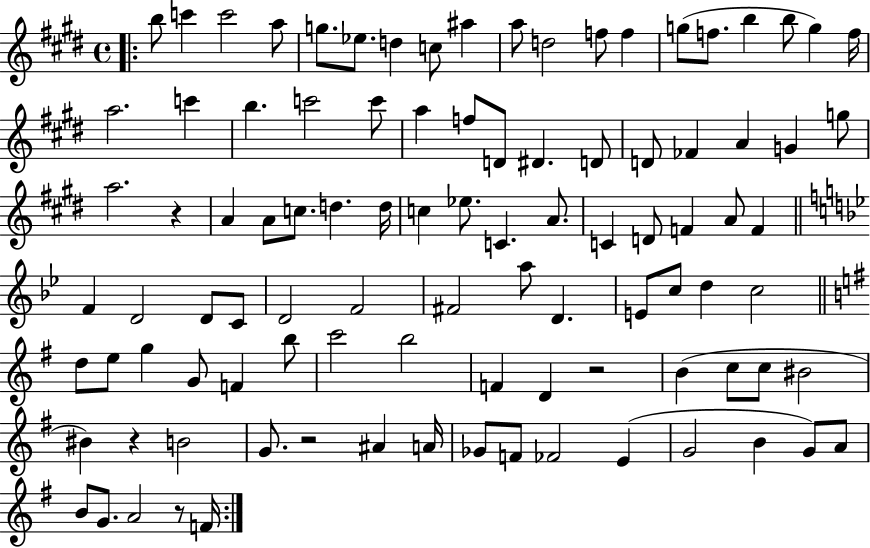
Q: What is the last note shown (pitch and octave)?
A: F4